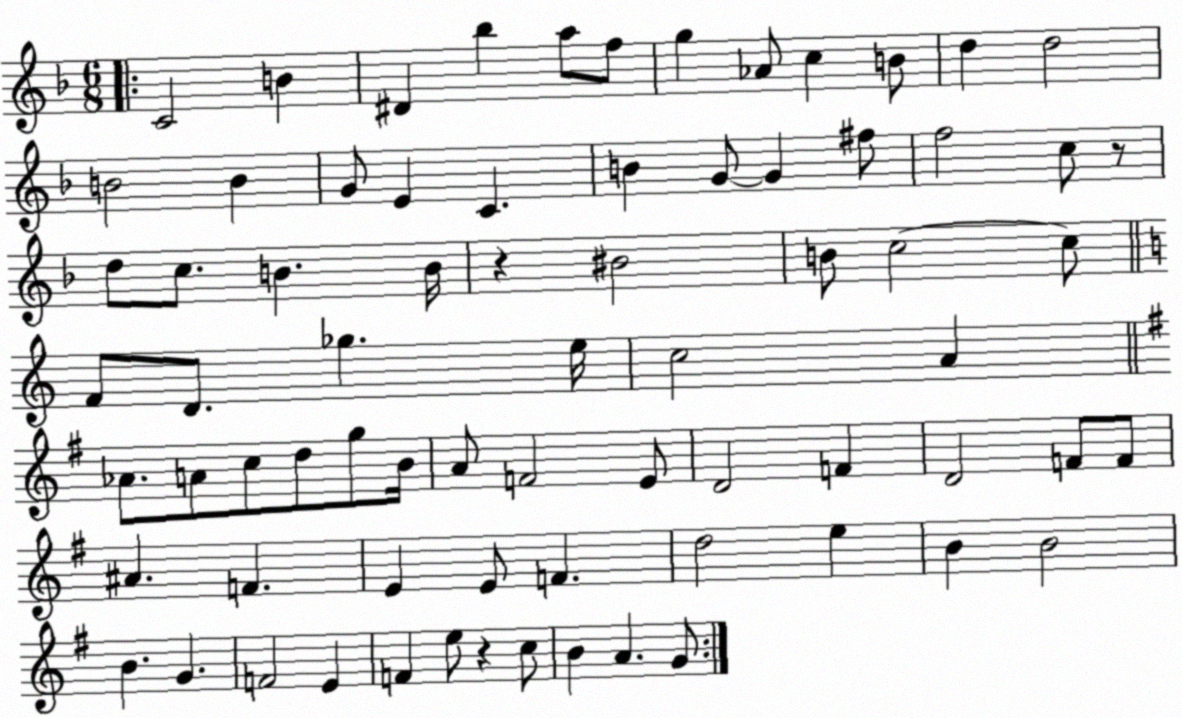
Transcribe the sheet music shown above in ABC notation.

X:1
T:
M:6/8
L:1/8
K:F
|: C4 =B2 | ^D2 b2 a f | g2 _A c2 =B | d2 d4 |
=B4 =B2 | G E2 C3 | =B2 G- G2 ^f | f4 c z |
d c3/2 =B3 =B/2 | z2 ^B4 | =B c4- c ||
K:C
F D3/2 _g3 e/2 | c4 A2 ||
K:G
_A3/2 =A c d g B/2 | A =F4 E | D4 =F2 | D4 =F =F |
^A3 =F3 | E2 E =F3 | d4 e2 | B2 B4 |
B3 G3 | =F4 E2 | =F2 e z2 c | B2 A3 G :|